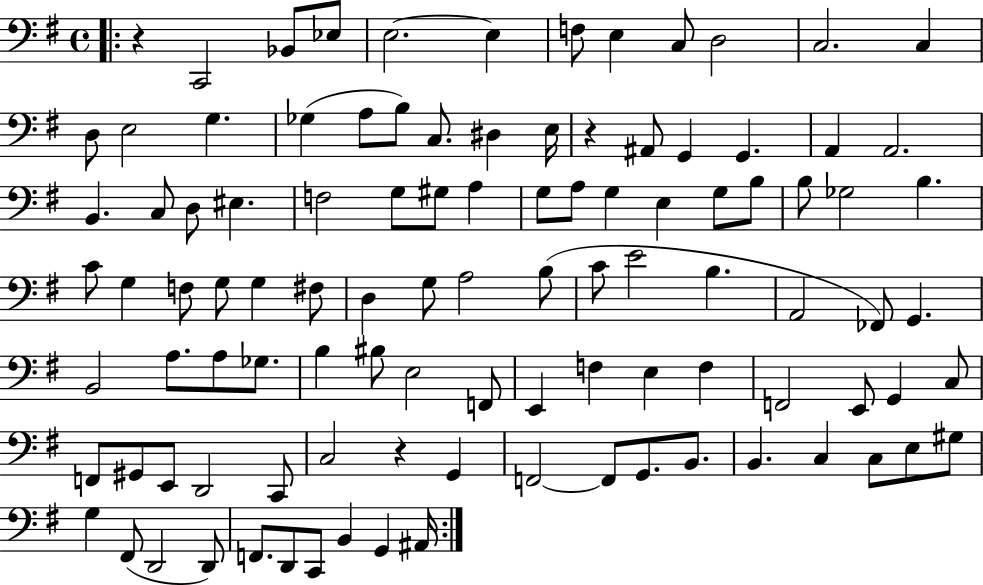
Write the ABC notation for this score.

X:1
T:
M:C
L:1/8
K:G clef=bass
|: z2 C,,4 _B,, _E, | E,6- E,2 | =F, E,2 C, D,4 | C,6 C,2 |
D, E,4 G,3 | (_G,2 A, B,) C,3/2 ^D,2 E,/2 | z2 ^A,, G,,2 G,,3 | A,,2 A,,6 |
B,,3 C, D, ^E,3 | =F,4 G, ^G, A,2 | G, A, G,2 E,2 G, B, | B, _G,4 B,3 |
C G,2 =F, G, G,2 ^F, | D,2 G, A,4 (B, | C E4 B,3 | A,,4 _F,,) G,,3 |
B,,4 A,3/2 A, _G,3/2 | B,2 ^B, E,4 =F,, | E,,2 =F,2 E,2 =F,2 | =F,,4 E,, G,,2 C, |
=F,, ^G,, E,, D,,4 C,, | C,4 z2 G,,2 | =F,,4- =F,, G,,3/2 B,,3/2 | B,,3 C,2 C, E, ^G, |
G,2 (F,, D,,4 D,,) | =F,,3/2 D,, C,, B,,2 G,,2 ^A,,/2 :|